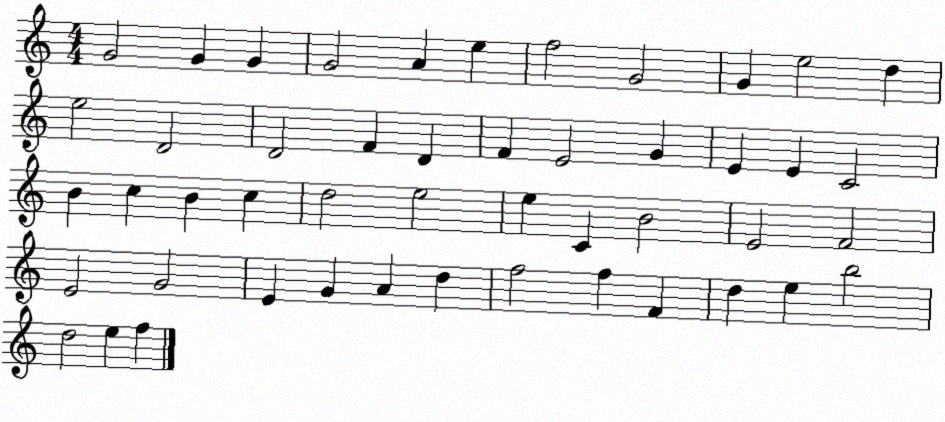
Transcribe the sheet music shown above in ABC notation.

X:1
T:
M:4/4
L:1/8
K:C
G4 G2 G2 | G4 A2 e2 | f4 G4 | G2 e4 d2 |
e4 D4 | D4 F2 D2 | F2 E4 G2 | E2 E2 C4 |
B2 c2 B2 c2 | d4 e4 | e2 C2 B4 | E4 F4 |
E4 G4 | E2 G2 A2 d2 | f4 f2 F2 | d2 e2 b4 |
d4 e2 f2 |]